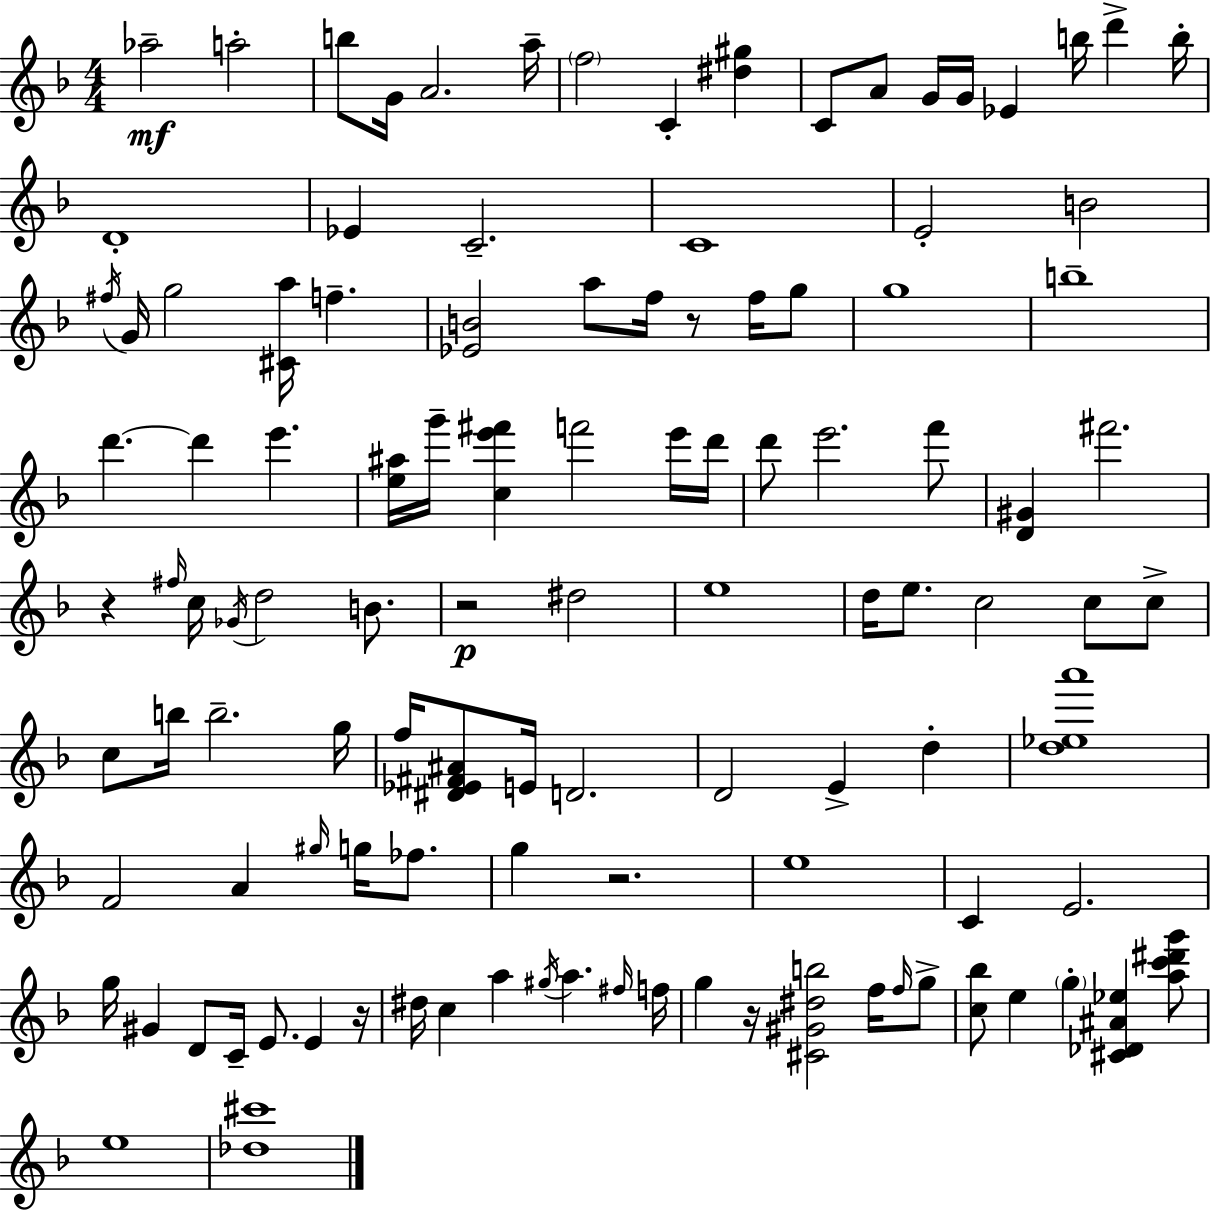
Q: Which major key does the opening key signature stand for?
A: F major